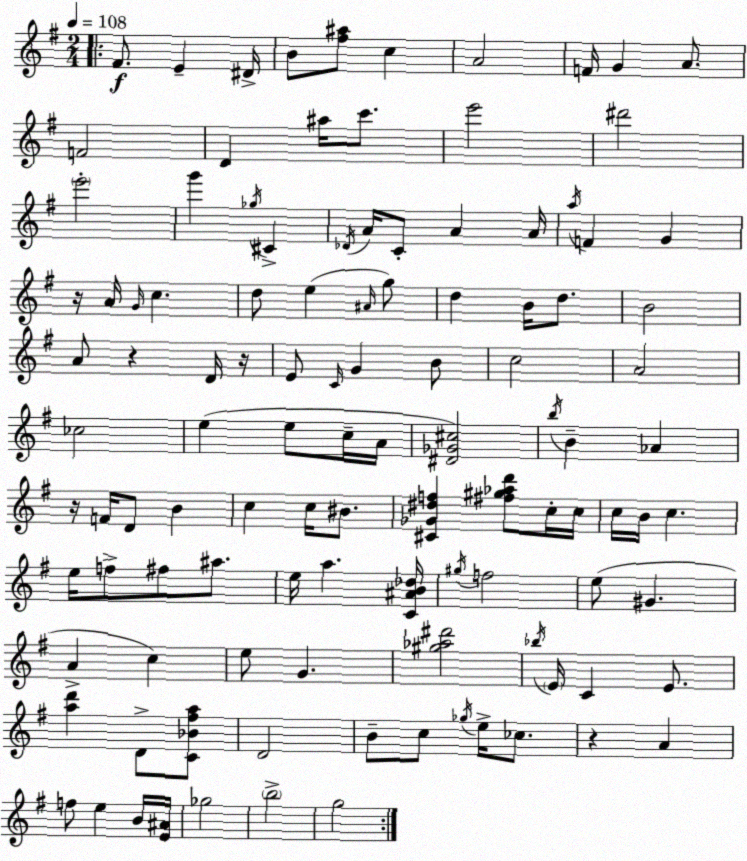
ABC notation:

X:1
T:
M:2/4
L:1/8
Q:1/4=108
K:G
|: !f!F3/2 !tenuto!E2 !accent!^D/2 | B [f^a] c2 | A4 | =F/2 G2 A3/2 |
=F4 | D2 ^a/2 c'3/2 | e'4 | ^d'4 |
.e'4 | g'2 {/_g/2} !accent!^C2 | {/_D/2} A/2 .C A2 A/2 | {/a/2} =F2 G2 |
z/2 A/2 {G/2} c3 | d (e2 {^A/2} g) | d2 B/2 d3/2 | B4 |
A z2 D/2 z/2 | E {C/2} G2 B | c4 | A4 |
_c4 | (e2 e !tenuto!c/2 A/2 | [^D_G^c]4) | {/b/2} !tenuto!B2 _A2 |
z/2 =F/2 D B2 | c2 c/2 ^B3/2 | [^C_G^d=f]2 [^f^g_a=d'] .=c/2 =c/2 | c/2 B/2 c3 |
e/2 !accent!=f ^f ^a3/2 | e/2 a3 [C^AB_d]/2 | {/^g/2} =f4 | (e ^G3 |
!accent!A2 c2) | e G3 | [^g_a^d']4 | {/_b/2} E/2 C2 E3/2 |
[ad']2 !accent!D [C_Bfa] | D4 | !tenuto!B c {/_g/2} !accent!e/2 _c3/2 | z2 A2 |
=f e2 B/2 [E^A]/2 | _g4 | !accent!b4 | g4 :|